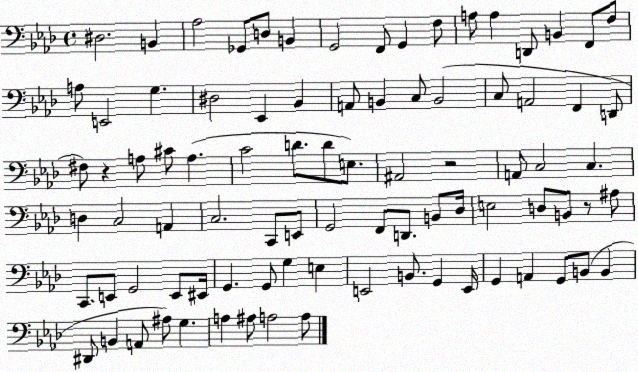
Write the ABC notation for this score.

X:1
T:
M:C
L:1/8
K:Ab clef=bass
^D,6 =B,,2 | A,4 _G,, =D, =B,,2 | G,,4 F,, G,,2 F, | =A, =A,2 =D,, =B,,2 F,, F, |
=A, =E,,4 G,3 | ^D,4 E,,2 B,,2 | =A,, =B,,2 C, (=B,,4 | C, =A,,4 F,,2 =D,, |
^F,) z2 =A, ^C (=A,3 | C4 =D3/2 =D =E,3/2) | ^A,,4 z4 | =A,, C,4 C,3 |
=D,2 C,4 =A,,2 | C,6 C,, =E,, | G,,4 F,, =D,,3/2 =B,, _D,/2 | =E,4 =D, =B,, z ^A, |
C,,3/2 =E,, G,,4 =E,, ^E,,/2 | G,,3 G,, G,2 =E,2 | =E,,4 =B,,3/2 G,,2 =E,,/2 | G,,2 =A,,2 G,, (=B,, =B,,2 |
^D,, =B,,2 =A,, ^A,) G,3 | =A,2 ^A, =A,4 =A, |]